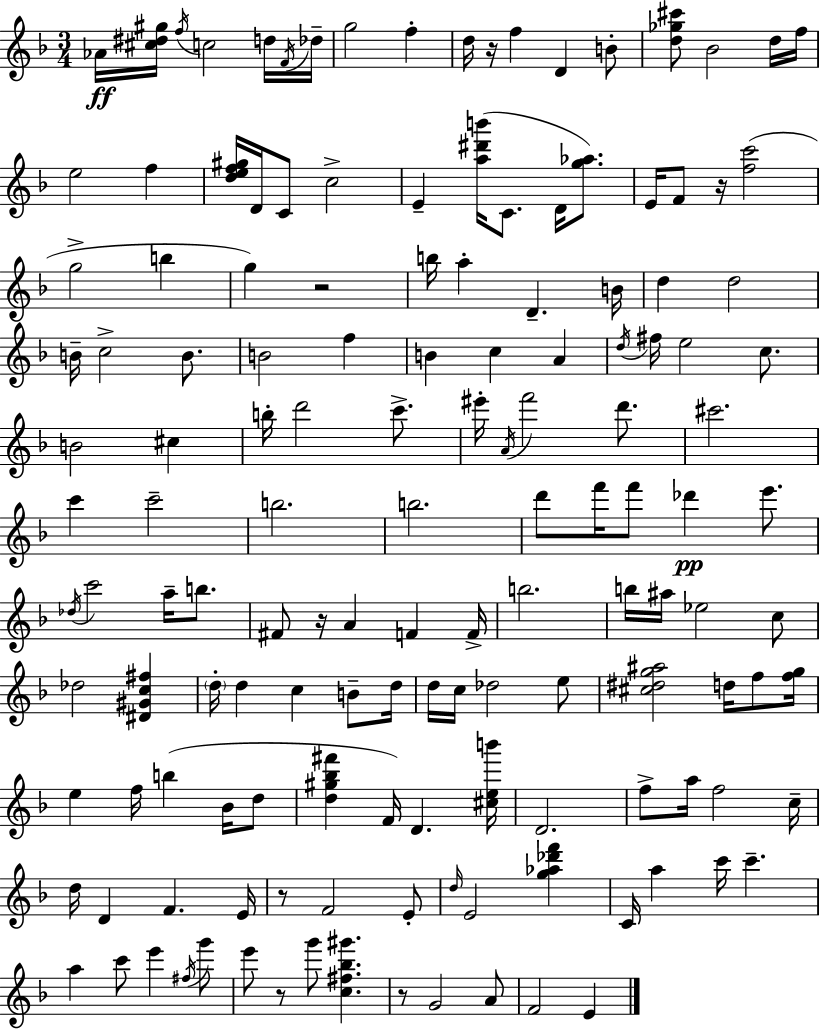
Ab4/s [C#5,D#5,G#5]/s {F5/s} C5/h D5/s {F4/s} Db5/s G5/h F5/q D5/s R/s F5/q D4/q B4/e [D5,Gb5,C#6]/e Bb4/h D5/s F5/s E5/h F5/q [D5,E5,F5,G#5]/s D4/s C4/e C5/h E4/q [A5,D#6,B6]/s C4/e. D4/s [G5,Ab5]/e. E4/s F4/e R/s [F5,C6]/h G5/h B5/q G5/q R/h B5/s A5/q D4/q. B4/s D5/q D5/h B4/s C5/h B4/e. B4/h F5/q B4/q C5/q A4/q {D5/s} F#5/s E5/h C5/e. B4/h C#5/q B5/s D6/h C6/e. E#6/s {A4/s} F6/h D6/e. C#6/h. C6/q C6/h B5/h. B5/h. D6/e F6/s F6/e Db6/q E6/e. {Db5/s} C6/h A5/s B5/e. F#4/e R/s A4/q F4/q F4/s B5/h. B5/s A#5/s Eb5/h C5/e Db5/h [D#4,G#4,C5,F#5]/q D5/s D5/q C5/q B4/e D5/s D5/s C5/s Db5/h E5/e [C#5,D#5,G5,A#5]/h D5/s F5/e [F5,G5]/s E5/q F5/s B5/q Bb4/s D5/e [D5,G#5,Bb5,F#6]/q F4/s D4/q. [C#5,E5,B6]/s D4/h. F5/e A5/s F5/h C5/s D5/s D4/q F4/q. E4/s R/e F4/h E4/e {D5/s} E4/h [G5,Ab5,Db6,F6]/q C4/s A5/q C6/s C6/q. A5/q C6/e E6/q {F#5/s} G6/e E6/e R/e G6/e [C5,F#5,Bb5,G#6]/q. R/e G4/h A4/e F4/h E4/q